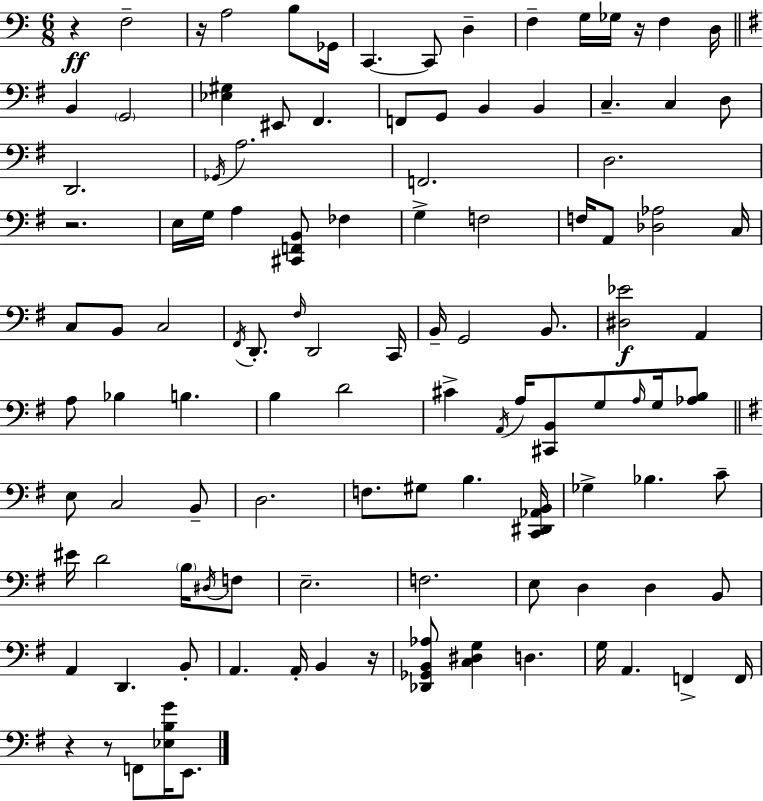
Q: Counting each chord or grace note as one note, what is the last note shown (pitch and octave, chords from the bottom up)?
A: E2